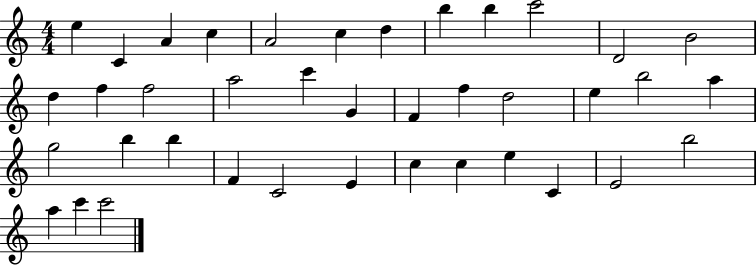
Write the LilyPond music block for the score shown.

{
  \clef treble
  \numericTimeSignature
  \time 4/4
  \key c \major
  e''4 c'4 a'4 c''4 | a'2 c''4 d''4 | b''4 b''4 c'''2 | d'2 b'2 | \break d''4 f''4 f''2 | a''2 c'''4 g'4 | f'4 f''4 d''2 | e''4 b''2 a''4 | \break g''2 b''4 b''4 | f'4 c'2 e'4 | c''4 c''4 e''4 c'4 | e'2 b''2 | \break a''4 c'''4 c'''2 | \bar "|."
}